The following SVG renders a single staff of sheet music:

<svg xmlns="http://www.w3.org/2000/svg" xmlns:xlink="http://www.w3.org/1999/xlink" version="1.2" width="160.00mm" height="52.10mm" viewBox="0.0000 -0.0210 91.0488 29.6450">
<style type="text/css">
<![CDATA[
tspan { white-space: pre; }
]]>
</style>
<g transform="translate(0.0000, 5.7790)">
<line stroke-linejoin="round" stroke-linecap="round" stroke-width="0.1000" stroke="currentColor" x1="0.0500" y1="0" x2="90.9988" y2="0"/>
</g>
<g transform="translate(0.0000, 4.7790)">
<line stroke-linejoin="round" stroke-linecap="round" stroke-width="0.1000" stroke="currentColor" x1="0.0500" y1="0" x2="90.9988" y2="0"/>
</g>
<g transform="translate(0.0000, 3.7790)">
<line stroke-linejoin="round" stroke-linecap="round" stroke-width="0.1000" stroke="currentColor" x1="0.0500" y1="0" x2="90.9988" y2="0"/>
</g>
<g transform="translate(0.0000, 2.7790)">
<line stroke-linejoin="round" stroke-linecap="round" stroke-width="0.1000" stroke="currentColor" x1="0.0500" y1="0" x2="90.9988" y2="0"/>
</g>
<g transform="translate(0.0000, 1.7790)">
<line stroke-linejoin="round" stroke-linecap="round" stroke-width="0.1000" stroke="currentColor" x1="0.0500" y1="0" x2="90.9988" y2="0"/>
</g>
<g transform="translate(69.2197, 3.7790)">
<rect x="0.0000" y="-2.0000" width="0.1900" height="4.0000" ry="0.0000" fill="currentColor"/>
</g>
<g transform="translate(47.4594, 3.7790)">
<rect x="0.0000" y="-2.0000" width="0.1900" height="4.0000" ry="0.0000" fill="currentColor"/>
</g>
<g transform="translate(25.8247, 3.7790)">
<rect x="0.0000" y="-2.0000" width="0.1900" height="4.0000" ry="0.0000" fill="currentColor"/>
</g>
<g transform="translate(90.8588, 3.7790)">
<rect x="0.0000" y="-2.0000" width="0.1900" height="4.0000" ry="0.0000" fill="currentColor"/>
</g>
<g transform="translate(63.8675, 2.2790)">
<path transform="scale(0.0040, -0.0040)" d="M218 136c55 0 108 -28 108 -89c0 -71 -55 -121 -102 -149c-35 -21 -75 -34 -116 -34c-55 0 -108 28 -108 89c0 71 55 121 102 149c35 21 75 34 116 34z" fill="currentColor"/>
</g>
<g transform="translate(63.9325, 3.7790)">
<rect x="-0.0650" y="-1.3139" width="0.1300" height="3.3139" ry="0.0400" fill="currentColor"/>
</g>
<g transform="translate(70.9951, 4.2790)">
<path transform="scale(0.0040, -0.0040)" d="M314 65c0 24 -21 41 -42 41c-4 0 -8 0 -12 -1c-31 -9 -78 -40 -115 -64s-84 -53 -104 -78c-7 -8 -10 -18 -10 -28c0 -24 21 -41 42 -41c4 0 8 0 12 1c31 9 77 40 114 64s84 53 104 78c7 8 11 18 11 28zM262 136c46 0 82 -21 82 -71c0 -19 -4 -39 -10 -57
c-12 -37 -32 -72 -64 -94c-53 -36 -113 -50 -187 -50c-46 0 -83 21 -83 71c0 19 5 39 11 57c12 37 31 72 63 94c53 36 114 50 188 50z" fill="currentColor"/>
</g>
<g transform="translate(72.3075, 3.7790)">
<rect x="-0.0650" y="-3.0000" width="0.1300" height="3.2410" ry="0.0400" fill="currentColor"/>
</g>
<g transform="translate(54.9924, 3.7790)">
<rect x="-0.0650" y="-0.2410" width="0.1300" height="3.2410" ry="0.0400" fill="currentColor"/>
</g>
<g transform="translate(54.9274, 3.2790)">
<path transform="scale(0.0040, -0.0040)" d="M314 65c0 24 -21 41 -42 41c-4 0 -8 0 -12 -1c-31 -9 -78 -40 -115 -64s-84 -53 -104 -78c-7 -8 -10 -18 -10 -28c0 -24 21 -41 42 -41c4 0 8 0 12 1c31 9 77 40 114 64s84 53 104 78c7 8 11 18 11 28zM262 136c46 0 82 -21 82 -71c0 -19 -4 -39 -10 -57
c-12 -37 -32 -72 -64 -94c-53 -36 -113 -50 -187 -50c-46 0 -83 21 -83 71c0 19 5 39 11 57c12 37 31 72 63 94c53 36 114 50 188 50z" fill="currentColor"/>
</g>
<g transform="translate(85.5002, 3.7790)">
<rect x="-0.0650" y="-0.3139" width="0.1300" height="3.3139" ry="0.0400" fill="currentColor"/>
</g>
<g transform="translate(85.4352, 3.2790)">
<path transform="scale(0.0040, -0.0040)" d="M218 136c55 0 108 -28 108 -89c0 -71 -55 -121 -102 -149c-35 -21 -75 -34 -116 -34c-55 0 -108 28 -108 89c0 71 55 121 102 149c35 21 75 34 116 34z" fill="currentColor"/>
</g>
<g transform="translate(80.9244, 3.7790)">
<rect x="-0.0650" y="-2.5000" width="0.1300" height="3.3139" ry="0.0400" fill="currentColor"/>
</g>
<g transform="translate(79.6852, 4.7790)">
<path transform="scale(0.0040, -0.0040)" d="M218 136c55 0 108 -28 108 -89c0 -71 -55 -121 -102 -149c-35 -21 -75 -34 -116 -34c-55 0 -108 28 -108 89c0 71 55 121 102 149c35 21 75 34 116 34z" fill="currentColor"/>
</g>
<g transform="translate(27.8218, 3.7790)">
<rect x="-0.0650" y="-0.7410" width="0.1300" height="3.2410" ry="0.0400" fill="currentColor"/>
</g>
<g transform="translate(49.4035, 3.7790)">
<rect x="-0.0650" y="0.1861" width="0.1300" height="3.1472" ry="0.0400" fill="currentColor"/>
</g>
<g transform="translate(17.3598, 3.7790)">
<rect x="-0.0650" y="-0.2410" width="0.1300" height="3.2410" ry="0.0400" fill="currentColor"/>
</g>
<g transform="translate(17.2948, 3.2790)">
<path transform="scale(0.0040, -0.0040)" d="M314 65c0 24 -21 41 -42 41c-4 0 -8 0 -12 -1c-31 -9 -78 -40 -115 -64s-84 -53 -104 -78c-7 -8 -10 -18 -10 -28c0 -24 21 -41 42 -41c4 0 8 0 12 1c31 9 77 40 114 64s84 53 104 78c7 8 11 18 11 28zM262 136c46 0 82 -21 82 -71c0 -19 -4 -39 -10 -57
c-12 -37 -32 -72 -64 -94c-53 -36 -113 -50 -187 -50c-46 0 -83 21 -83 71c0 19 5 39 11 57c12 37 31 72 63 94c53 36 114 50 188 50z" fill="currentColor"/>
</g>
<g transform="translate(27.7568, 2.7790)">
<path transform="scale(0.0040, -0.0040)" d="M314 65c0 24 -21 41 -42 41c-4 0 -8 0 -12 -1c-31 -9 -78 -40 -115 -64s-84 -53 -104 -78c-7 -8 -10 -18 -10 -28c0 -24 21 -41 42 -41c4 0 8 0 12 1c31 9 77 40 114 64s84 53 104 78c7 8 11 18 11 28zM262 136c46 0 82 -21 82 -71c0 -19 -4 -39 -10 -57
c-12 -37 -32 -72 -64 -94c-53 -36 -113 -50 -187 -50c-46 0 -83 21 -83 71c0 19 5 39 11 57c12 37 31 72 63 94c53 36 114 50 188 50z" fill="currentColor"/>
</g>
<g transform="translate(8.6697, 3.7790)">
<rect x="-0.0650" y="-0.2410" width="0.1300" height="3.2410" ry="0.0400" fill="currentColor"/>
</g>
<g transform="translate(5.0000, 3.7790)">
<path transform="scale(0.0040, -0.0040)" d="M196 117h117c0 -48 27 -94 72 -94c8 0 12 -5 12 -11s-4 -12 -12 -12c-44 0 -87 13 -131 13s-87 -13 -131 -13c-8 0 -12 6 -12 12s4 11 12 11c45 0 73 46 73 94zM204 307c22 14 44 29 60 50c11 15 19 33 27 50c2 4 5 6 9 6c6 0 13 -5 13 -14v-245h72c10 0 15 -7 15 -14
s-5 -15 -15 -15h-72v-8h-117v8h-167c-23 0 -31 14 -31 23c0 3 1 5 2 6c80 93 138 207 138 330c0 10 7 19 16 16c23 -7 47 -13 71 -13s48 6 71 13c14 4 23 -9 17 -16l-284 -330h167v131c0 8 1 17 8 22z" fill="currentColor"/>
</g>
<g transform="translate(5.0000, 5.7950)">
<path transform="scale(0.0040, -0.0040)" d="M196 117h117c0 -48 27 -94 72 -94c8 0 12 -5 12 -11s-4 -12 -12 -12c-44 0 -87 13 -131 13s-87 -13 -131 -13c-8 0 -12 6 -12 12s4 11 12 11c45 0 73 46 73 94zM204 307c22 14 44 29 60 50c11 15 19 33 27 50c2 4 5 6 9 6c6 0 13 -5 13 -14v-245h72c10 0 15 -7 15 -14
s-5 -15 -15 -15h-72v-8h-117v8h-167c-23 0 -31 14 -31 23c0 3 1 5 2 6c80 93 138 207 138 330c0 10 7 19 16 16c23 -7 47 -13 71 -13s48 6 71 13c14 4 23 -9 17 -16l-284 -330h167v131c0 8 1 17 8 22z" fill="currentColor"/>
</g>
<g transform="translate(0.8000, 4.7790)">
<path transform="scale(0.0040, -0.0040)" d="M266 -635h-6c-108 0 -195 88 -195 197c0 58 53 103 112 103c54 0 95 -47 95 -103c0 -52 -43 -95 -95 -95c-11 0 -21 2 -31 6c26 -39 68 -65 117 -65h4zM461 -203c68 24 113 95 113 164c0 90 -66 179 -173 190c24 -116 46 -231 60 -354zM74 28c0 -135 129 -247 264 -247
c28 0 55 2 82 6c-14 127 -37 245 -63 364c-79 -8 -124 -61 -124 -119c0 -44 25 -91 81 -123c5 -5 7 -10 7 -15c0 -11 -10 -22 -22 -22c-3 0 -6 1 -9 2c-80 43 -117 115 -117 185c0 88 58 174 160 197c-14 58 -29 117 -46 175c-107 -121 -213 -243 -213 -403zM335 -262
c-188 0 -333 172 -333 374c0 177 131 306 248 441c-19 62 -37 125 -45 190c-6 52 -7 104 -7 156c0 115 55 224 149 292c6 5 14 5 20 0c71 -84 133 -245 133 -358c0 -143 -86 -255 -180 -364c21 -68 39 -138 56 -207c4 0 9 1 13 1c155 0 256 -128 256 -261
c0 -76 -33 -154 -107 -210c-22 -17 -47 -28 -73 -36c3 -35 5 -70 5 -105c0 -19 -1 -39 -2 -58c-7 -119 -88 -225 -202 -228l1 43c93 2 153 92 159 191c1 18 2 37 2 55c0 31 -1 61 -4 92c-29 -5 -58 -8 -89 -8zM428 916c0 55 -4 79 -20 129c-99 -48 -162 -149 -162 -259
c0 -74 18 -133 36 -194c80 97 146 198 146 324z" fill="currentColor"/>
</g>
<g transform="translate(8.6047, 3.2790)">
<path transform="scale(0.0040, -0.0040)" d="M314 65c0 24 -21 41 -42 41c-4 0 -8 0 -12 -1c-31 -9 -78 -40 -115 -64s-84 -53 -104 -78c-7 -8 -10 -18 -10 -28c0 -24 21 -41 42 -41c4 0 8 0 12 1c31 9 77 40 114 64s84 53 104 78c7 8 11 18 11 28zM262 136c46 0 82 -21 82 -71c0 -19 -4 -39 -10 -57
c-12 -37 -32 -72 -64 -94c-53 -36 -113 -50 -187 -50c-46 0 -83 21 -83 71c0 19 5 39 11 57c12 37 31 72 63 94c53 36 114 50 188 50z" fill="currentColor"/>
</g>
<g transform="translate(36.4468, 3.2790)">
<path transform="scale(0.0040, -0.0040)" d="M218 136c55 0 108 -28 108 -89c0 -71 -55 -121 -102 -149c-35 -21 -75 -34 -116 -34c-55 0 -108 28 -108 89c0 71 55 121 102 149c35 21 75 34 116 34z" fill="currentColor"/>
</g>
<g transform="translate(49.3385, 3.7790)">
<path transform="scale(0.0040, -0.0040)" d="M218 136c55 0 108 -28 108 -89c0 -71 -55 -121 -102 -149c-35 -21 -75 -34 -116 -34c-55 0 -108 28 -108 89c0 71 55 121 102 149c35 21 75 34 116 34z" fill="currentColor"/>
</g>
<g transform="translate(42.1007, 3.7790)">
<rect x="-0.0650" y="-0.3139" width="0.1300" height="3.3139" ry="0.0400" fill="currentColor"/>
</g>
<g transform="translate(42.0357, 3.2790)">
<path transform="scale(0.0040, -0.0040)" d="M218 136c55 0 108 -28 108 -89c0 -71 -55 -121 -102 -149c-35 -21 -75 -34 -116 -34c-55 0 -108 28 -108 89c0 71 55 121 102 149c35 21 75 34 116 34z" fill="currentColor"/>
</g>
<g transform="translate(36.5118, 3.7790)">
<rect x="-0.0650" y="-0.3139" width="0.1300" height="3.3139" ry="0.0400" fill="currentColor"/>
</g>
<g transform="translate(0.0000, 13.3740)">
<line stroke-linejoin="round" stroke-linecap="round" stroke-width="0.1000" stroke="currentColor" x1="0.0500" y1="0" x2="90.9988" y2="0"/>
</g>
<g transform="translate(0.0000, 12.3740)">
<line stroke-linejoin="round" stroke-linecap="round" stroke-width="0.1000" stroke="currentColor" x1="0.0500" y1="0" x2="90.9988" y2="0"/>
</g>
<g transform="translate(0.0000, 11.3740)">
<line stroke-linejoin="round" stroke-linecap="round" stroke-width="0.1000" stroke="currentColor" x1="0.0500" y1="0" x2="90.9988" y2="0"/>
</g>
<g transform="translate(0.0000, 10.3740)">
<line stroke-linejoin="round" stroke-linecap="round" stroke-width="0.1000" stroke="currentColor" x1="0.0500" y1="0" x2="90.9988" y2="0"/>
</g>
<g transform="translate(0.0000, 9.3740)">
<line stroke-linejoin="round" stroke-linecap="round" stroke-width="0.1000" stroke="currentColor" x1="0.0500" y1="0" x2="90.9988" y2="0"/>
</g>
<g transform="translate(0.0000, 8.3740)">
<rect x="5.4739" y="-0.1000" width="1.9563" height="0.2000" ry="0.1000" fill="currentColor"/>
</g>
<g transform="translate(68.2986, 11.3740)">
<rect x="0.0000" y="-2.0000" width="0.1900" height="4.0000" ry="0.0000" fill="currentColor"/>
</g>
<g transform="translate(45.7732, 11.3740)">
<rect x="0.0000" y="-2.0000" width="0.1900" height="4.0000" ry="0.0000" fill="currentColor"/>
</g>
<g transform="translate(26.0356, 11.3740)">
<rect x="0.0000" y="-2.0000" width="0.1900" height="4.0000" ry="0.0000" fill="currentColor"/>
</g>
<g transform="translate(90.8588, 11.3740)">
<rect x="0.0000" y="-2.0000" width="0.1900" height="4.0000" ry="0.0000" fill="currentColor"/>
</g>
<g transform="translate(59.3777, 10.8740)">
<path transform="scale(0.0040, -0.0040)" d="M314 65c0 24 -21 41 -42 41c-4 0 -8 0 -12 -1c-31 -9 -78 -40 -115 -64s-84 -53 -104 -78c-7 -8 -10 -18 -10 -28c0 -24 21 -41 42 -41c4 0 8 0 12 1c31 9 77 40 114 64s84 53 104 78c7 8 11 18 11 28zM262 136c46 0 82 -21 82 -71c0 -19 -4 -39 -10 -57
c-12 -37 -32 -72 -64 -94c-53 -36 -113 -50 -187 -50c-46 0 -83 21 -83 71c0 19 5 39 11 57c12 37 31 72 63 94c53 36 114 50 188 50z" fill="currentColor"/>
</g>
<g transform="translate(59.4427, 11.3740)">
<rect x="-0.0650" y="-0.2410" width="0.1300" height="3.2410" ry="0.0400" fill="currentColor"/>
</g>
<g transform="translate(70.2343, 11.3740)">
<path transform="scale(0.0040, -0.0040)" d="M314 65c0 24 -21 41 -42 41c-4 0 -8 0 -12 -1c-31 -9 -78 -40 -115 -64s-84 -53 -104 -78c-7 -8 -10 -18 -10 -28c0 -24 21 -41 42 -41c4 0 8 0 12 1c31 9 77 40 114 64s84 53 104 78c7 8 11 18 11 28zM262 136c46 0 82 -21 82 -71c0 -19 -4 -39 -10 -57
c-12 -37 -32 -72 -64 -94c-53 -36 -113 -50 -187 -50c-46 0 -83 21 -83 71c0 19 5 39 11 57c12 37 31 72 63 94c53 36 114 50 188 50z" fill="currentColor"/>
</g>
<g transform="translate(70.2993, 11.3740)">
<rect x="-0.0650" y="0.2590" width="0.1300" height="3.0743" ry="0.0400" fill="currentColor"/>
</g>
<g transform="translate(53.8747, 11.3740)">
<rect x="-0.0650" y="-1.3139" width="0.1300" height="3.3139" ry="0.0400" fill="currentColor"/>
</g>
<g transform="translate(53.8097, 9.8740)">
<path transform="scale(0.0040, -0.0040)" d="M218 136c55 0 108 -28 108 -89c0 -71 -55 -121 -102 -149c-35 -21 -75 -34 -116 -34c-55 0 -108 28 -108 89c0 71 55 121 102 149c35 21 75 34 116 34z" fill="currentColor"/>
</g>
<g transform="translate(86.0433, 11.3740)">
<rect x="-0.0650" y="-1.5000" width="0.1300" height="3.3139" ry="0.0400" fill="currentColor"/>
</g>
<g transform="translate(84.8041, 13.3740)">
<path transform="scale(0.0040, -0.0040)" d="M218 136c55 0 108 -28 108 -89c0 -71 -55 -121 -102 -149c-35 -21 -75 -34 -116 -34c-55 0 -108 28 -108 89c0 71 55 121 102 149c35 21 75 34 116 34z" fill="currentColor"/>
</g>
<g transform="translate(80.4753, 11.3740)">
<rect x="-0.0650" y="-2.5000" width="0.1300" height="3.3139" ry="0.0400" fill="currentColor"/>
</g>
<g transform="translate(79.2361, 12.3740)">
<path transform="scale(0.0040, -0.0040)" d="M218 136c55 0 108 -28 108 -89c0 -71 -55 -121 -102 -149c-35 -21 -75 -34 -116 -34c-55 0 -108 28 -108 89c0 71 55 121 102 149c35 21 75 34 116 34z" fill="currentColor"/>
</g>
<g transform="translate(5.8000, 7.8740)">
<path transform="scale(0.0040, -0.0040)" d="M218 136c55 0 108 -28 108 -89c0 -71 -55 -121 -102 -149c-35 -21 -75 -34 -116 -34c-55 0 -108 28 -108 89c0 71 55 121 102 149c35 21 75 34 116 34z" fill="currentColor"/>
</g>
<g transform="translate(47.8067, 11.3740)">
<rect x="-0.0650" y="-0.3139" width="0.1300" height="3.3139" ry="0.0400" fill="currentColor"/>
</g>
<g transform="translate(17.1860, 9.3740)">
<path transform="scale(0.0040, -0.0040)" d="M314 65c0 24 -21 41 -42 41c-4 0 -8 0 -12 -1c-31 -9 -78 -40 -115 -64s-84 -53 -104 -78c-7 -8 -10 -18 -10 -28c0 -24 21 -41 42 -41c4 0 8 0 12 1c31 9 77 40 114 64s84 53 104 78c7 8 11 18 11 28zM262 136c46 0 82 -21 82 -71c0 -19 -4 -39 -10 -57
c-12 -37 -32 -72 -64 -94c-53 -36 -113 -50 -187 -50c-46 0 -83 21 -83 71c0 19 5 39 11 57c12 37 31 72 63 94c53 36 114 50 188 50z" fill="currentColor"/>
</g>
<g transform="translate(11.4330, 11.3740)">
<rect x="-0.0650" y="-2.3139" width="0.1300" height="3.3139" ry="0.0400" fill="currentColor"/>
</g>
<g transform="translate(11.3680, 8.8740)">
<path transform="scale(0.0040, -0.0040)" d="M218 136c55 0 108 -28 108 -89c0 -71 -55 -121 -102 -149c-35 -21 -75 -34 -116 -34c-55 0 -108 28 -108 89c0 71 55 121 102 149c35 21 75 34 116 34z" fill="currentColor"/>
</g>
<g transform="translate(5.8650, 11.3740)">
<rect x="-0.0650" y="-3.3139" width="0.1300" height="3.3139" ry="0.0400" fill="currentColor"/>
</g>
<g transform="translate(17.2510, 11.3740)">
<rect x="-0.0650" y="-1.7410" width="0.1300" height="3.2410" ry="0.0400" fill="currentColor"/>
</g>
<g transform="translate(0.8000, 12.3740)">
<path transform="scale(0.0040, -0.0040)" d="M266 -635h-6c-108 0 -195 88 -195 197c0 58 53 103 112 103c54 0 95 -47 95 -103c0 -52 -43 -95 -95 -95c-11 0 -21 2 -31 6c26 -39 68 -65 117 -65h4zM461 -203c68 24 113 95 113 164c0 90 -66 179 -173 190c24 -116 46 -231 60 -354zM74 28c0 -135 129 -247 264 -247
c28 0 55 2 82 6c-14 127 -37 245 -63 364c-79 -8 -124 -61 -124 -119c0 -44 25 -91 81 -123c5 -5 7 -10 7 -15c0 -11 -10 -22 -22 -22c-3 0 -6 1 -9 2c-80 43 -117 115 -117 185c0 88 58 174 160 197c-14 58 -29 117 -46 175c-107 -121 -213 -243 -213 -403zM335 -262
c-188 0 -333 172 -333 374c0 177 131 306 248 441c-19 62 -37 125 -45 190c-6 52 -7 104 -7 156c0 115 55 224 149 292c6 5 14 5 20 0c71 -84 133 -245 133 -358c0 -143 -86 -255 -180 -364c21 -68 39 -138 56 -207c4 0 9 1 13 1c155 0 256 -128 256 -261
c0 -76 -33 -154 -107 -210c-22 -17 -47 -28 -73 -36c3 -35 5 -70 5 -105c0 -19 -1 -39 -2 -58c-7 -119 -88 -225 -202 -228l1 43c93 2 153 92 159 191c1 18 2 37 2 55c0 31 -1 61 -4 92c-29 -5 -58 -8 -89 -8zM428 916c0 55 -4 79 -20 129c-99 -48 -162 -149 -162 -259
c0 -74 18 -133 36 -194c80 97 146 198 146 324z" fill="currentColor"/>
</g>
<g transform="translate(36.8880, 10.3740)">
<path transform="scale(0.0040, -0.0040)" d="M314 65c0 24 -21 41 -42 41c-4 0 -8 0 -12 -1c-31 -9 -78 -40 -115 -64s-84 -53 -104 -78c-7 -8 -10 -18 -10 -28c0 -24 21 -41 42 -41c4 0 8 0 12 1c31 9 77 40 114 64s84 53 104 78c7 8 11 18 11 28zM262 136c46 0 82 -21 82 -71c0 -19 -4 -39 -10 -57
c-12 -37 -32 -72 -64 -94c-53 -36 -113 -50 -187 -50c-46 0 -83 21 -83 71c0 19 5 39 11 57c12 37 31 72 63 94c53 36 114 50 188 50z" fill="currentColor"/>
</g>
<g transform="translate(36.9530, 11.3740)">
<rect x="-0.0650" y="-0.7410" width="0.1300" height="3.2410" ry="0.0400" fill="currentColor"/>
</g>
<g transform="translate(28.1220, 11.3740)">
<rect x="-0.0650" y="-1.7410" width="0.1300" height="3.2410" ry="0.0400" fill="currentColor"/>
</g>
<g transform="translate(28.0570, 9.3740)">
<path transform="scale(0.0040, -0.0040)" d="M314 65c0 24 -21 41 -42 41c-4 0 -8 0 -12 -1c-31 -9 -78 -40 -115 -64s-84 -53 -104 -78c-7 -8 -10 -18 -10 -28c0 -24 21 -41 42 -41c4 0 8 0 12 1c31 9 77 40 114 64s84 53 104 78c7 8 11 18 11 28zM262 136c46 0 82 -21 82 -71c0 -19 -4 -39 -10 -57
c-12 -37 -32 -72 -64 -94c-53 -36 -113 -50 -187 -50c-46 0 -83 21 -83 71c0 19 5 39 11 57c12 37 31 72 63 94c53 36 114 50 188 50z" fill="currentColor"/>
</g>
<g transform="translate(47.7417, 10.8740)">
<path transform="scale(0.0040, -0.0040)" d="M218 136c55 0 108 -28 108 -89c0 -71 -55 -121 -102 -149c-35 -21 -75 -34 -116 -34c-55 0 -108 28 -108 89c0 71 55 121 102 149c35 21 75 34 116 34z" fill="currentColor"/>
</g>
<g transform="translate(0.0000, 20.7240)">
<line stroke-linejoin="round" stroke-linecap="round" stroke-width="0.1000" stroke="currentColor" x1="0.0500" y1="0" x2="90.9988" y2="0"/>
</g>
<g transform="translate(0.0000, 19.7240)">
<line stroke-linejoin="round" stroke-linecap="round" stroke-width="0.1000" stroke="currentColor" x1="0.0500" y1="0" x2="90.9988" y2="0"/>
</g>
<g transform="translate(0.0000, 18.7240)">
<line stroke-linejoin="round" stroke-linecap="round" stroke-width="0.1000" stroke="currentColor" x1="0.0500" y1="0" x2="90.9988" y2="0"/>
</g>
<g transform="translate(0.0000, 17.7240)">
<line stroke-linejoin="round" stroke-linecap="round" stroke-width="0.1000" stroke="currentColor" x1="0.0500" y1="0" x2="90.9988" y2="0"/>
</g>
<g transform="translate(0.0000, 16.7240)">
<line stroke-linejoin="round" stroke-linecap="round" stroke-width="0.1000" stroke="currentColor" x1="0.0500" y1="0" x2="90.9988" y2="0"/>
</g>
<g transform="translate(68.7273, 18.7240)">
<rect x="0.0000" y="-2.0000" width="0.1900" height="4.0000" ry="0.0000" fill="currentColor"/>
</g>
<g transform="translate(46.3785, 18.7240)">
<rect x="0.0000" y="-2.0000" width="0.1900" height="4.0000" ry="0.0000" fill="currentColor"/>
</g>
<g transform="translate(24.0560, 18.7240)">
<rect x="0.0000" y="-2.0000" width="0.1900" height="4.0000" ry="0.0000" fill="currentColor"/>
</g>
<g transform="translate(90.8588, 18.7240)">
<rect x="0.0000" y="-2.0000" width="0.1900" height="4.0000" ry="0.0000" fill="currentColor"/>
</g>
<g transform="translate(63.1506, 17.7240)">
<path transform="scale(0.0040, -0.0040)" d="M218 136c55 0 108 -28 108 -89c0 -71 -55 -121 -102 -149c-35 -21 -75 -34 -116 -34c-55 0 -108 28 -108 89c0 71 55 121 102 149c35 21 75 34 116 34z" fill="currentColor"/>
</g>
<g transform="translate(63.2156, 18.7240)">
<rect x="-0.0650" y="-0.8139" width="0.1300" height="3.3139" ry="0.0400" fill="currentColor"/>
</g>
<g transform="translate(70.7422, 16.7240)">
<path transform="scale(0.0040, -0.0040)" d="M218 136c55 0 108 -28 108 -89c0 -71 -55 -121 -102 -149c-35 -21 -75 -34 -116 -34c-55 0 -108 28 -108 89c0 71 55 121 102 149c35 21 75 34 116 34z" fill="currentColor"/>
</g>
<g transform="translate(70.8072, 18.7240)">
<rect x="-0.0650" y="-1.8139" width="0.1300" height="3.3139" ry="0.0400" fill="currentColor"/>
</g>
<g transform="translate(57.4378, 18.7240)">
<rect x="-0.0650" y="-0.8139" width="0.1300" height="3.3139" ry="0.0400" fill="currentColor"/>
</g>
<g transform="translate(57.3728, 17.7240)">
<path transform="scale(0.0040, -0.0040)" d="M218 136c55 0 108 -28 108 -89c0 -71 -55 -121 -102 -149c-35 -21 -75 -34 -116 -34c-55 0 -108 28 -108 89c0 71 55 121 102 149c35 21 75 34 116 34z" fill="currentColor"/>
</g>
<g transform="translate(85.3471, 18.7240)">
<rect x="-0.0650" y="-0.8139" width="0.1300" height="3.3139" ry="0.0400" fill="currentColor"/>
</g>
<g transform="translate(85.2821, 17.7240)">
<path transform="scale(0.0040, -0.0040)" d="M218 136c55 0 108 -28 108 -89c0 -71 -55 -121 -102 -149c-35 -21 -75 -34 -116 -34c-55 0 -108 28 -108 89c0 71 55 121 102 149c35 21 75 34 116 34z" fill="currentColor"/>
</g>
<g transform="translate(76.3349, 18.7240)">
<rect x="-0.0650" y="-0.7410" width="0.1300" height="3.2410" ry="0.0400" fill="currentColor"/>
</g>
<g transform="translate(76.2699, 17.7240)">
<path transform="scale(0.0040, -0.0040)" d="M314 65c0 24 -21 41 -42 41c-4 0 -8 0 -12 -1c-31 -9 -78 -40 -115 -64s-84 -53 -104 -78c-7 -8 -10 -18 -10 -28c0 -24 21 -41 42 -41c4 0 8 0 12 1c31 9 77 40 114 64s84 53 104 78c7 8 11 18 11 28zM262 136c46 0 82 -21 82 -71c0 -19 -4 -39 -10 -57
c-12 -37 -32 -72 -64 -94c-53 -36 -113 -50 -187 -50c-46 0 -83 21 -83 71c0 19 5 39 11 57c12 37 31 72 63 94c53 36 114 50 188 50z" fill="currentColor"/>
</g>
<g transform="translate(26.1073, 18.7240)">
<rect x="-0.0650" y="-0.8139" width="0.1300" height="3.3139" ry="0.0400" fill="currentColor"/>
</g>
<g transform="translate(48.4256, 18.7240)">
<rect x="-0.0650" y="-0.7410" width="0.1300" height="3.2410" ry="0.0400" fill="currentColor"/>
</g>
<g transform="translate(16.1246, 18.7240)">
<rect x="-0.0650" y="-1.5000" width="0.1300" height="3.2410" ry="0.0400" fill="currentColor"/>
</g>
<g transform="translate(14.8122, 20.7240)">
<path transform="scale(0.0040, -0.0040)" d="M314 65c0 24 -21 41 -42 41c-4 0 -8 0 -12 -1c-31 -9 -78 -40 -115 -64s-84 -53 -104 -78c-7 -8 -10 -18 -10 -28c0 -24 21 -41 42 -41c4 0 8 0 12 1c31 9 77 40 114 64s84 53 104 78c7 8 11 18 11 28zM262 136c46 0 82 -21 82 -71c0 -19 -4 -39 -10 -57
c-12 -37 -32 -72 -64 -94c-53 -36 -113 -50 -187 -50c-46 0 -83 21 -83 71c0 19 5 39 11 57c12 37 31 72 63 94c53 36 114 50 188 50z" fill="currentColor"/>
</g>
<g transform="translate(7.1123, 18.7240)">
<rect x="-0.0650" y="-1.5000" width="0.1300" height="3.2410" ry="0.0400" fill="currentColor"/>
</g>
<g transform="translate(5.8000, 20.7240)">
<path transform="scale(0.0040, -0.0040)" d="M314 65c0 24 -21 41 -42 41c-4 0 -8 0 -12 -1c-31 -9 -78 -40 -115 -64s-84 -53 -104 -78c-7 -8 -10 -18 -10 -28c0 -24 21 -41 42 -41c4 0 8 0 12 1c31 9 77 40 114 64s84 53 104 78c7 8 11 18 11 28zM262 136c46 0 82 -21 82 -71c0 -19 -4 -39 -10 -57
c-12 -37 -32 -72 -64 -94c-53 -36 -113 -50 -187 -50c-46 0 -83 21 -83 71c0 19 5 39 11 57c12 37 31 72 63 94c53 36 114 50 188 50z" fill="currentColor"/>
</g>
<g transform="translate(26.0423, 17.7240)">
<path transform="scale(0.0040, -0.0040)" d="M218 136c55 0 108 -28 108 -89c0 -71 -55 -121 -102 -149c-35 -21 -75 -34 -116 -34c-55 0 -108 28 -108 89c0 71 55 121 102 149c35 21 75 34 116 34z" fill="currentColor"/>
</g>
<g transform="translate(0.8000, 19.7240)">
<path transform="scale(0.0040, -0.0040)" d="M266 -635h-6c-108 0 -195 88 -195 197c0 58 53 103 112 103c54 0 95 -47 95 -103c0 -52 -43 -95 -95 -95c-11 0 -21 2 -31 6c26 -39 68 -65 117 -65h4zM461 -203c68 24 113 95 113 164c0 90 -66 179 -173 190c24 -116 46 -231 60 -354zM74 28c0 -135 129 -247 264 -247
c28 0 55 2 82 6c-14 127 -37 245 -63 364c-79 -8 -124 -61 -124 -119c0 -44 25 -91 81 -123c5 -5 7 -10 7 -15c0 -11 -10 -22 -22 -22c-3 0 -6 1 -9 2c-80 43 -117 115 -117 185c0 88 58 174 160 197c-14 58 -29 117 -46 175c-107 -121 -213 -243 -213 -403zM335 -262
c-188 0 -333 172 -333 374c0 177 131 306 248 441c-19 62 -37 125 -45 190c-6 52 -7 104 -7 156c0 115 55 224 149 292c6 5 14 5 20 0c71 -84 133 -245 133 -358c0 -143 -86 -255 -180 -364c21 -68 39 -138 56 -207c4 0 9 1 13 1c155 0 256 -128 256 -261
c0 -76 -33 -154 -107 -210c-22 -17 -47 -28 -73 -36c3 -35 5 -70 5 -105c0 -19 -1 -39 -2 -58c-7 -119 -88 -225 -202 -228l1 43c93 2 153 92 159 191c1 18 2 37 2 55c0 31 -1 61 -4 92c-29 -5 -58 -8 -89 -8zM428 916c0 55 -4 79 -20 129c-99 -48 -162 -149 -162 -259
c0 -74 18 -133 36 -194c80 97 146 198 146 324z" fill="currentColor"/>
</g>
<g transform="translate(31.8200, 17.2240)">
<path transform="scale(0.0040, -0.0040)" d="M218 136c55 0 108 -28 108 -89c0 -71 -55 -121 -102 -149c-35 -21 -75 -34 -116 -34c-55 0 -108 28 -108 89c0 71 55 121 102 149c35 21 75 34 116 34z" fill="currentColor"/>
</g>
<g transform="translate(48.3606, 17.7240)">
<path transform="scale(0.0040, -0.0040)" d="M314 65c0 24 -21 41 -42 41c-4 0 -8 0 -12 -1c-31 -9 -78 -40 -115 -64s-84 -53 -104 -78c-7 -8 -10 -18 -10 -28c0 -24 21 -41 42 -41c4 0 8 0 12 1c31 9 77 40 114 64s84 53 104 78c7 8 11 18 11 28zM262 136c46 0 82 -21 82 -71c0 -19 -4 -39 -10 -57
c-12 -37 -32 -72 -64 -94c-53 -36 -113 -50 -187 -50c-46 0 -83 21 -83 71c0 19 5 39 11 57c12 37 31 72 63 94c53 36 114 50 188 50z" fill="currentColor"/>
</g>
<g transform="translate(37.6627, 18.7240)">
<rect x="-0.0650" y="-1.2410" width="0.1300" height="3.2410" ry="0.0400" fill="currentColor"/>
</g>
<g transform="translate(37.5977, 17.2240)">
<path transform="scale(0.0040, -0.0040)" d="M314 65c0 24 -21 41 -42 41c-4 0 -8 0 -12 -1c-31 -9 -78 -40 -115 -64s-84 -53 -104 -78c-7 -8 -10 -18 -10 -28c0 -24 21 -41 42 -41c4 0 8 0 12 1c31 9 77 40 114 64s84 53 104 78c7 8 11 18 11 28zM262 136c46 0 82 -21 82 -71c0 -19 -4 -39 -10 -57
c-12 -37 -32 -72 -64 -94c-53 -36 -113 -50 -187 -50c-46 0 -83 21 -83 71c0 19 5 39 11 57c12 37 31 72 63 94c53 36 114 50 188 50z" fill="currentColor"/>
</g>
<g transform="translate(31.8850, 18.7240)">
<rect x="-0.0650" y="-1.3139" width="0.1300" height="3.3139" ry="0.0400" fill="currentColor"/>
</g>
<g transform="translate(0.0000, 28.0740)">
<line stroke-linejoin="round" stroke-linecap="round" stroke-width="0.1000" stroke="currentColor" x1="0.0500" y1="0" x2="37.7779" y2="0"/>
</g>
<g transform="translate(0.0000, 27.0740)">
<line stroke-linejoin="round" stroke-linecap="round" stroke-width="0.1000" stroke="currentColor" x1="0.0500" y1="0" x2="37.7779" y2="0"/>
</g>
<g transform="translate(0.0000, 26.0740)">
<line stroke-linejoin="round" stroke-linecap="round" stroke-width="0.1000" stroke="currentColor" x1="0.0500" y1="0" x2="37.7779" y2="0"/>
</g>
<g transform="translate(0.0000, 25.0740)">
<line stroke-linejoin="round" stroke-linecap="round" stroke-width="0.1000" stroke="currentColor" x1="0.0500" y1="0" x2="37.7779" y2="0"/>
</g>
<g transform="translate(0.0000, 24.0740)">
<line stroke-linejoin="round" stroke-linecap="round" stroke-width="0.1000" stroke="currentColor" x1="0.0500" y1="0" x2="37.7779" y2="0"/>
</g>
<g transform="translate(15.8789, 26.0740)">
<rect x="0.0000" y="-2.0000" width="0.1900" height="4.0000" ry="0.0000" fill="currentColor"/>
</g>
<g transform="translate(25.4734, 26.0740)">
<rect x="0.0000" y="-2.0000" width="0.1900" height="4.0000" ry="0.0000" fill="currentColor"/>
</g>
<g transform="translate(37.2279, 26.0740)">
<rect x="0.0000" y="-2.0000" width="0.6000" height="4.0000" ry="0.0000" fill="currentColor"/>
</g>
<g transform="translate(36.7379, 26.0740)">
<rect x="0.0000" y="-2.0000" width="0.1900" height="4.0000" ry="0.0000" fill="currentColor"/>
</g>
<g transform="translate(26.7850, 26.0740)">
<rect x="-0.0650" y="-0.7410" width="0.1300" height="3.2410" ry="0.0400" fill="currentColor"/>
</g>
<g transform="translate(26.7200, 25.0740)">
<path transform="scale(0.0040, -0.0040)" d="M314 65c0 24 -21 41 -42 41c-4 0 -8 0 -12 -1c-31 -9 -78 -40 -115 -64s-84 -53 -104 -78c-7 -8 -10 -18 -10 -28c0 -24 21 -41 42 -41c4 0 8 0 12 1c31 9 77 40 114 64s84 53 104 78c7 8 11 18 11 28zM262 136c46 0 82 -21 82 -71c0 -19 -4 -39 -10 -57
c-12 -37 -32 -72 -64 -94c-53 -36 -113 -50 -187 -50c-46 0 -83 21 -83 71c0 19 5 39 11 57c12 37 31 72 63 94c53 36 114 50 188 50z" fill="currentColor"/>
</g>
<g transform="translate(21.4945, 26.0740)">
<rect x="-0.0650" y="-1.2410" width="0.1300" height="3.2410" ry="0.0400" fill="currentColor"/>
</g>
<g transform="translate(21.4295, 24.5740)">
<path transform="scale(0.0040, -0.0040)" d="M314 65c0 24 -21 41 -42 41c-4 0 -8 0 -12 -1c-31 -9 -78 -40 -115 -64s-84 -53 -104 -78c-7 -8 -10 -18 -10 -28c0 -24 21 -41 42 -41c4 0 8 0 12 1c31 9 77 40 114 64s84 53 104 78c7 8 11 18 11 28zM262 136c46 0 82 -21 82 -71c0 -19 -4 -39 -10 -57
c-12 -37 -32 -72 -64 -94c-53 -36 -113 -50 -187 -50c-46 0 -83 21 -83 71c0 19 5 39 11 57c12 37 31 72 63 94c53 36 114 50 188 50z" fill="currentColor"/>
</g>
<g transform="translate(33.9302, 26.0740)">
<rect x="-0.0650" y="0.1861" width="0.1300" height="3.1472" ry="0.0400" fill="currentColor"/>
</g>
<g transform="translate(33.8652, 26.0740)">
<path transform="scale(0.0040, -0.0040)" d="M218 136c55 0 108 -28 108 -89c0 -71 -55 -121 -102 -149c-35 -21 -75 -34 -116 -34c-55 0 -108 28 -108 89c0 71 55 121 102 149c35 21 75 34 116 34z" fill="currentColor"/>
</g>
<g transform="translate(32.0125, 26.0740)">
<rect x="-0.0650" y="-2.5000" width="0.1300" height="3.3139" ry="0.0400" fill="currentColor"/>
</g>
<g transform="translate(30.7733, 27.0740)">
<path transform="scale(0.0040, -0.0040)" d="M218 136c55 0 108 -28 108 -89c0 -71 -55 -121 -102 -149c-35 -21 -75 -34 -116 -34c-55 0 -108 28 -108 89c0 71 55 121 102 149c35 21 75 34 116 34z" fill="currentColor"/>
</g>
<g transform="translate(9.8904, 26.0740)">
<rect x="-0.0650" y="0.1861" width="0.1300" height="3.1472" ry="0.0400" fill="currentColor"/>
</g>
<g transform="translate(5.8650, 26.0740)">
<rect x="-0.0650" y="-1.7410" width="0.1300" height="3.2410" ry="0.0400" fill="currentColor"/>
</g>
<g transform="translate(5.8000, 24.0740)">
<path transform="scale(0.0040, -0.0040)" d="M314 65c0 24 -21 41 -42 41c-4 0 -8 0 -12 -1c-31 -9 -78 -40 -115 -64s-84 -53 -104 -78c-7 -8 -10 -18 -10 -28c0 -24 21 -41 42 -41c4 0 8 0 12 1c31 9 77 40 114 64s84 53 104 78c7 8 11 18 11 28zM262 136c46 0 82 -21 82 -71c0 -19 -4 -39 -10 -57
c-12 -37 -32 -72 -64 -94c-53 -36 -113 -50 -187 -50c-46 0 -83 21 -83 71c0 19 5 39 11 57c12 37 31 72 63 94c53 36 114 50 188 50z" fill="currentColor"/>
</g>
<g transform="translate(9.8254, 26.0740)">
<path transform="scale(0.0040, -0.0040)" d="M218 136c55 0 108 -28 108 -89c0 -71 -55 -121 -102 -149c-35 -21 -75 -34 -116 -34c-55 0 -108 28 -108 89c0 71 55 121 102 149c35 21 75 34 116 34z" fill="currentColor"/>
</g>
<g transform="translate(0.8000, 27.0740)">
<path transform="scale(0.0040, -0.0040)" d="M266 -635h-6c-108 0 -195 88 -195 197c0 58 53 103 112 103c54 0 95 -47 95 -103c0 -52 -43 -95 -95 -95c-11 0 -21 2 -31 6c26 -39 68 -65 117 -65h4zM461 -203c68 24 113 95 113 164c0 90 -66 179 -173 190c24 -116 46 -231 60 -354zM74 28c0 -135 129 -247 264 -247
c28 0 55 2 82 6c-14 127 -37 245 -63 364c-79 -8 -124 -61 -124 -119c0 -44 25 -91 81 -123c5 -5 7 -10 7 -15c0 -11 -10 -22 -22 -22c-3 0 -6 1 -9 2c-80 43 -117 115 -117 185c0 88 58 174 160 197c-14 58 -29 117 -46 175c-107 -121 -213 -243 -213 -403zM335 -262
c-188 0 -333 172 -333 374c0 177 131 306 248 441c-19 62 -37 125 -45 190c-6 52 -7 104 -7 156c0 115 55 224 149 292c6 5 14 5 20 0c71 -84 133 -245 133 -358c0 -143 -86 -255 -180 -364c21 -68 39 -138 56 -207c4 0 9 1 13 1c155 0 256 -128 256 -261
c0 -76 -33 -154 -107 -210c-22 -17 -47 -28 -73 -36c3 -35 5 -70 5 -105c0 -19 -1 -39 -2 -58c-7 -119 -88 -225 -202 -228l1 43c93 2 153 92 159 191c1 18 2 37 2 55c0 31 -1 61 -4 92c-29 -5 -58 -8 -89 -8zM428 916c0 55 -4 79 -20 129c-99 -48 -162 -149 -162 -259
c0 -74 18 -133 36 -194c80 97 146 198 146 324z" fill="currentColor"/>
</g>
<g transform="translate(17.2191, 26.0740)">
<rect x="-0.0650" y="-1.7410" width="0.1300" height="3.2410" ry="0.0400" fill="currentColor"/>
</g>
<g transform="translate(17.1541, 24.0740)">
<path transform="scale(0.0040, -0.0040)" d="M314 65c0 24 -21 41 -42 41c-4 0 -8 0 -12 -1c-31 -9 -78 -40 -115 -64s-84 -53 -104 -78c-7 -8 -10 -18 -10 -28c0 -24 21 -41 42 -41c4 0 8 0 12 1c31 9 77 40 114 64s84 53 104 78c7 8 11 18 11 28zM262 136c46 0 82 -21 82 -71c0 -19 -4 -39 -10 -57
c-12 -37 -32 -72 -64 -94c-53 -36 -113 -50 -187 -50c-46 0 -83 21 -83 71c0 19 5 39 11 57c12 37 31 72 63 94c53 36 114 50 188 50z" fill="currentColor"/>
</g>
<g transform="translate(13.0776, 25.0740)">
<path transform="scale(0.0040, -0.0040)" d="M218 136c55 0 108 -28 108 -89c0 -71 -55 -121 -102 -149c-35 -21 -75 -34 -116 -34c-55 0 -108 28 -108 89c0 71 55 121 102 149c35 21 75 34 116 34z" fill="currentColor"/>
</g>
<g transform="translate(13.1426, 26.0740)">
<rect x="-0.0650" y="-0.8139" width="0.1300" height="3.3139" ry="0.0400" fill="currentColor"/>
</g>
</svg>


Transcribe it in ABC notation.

X:1
T:
M:4/4
L:1/8
K:C
c4 c4 | d4 c2 c2 | B2 c4 e2 | A4 G2 c2 |
b2 g2 f4 | f4 d4 | c2 e2 c4 | B4 G2 E2 |
E4 E4 | d2 e2 e4 | d4 d2 d2 | f2 d4 d2 |
f4 B2 d2 | f4 e4 | d4 G2 B2 |]